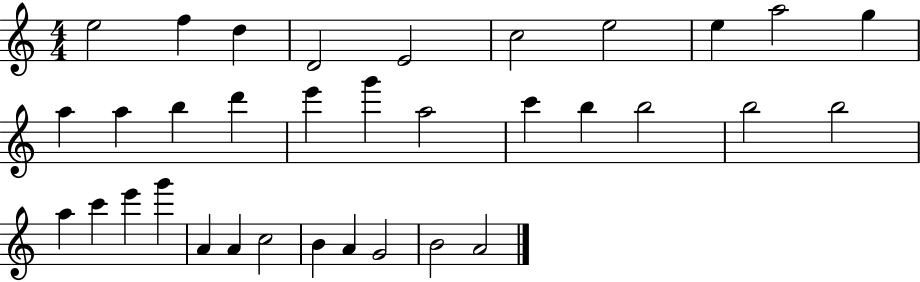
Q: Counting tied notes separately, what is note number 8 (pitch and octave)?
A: E5